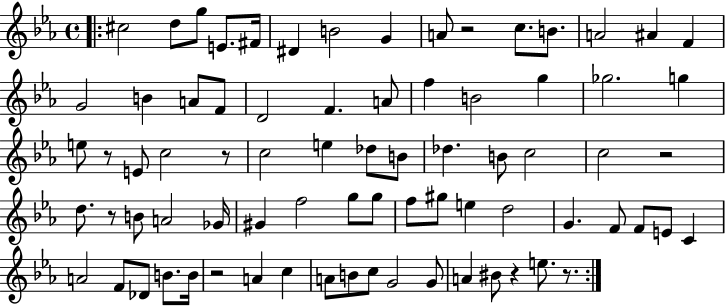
X:1
T:
M:C
L:1/8
K:Eb
|: ^c4 d g =E3/2 ^F/2 | ^D2 =B4 G2 | =A z4 c3/2 =B3/2 | =A4 ^A2 F2 |
G4 =B2 =A F | D4 F3 =A | f2 =B4 g2 | _g6 =g2 |
=e z =E c4 z | c4 =e2 _d =B | _d3 =B c4 | c4 z4 |
d3/2 z =B =A4 _G/2 | ^G2 f4 =g =g | f ^g =e2 d4 | G3 F F =E C2 |
=A4 F _D =B3/2 =B/2 | z4 =A2 c2 | =A =B c G4 G | =A2 ^B z2 =e3/2 z3/2 :|